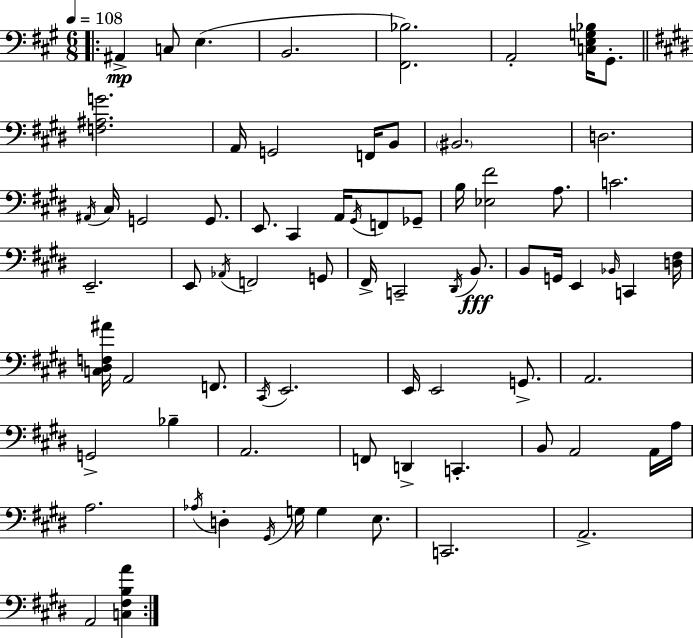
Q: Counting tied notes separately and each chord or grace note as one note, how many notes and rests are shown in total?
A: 74